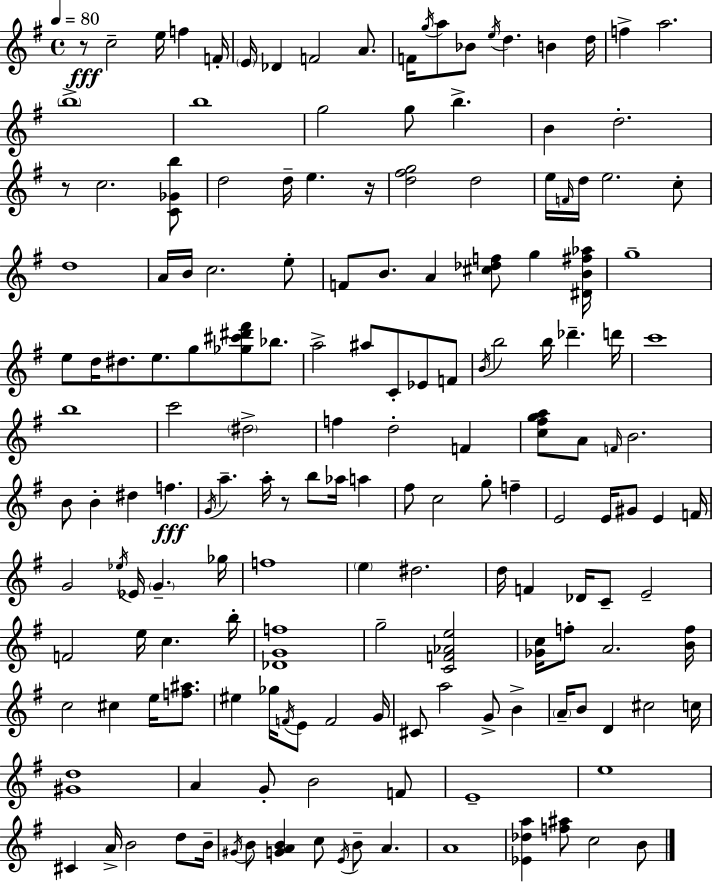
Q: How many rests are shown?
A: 4